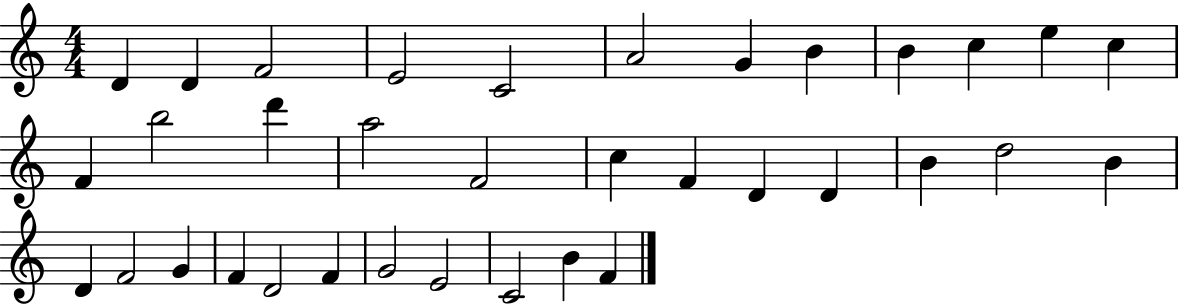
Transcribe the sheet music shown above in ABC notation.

X:1
T:
M:4/4
L:1/8
K:C
D2 D2 F4 | E4 C4 | A4 G2 B2 | B2 c2 e2 c2 |
F2 b4 d'2 | a4 F4 | c2 F2 D2 D2 | B2 d4 B2 |
D2 F4 G2 | F2 D4 F2 | G4 E4 | C4 B2 F2 |]